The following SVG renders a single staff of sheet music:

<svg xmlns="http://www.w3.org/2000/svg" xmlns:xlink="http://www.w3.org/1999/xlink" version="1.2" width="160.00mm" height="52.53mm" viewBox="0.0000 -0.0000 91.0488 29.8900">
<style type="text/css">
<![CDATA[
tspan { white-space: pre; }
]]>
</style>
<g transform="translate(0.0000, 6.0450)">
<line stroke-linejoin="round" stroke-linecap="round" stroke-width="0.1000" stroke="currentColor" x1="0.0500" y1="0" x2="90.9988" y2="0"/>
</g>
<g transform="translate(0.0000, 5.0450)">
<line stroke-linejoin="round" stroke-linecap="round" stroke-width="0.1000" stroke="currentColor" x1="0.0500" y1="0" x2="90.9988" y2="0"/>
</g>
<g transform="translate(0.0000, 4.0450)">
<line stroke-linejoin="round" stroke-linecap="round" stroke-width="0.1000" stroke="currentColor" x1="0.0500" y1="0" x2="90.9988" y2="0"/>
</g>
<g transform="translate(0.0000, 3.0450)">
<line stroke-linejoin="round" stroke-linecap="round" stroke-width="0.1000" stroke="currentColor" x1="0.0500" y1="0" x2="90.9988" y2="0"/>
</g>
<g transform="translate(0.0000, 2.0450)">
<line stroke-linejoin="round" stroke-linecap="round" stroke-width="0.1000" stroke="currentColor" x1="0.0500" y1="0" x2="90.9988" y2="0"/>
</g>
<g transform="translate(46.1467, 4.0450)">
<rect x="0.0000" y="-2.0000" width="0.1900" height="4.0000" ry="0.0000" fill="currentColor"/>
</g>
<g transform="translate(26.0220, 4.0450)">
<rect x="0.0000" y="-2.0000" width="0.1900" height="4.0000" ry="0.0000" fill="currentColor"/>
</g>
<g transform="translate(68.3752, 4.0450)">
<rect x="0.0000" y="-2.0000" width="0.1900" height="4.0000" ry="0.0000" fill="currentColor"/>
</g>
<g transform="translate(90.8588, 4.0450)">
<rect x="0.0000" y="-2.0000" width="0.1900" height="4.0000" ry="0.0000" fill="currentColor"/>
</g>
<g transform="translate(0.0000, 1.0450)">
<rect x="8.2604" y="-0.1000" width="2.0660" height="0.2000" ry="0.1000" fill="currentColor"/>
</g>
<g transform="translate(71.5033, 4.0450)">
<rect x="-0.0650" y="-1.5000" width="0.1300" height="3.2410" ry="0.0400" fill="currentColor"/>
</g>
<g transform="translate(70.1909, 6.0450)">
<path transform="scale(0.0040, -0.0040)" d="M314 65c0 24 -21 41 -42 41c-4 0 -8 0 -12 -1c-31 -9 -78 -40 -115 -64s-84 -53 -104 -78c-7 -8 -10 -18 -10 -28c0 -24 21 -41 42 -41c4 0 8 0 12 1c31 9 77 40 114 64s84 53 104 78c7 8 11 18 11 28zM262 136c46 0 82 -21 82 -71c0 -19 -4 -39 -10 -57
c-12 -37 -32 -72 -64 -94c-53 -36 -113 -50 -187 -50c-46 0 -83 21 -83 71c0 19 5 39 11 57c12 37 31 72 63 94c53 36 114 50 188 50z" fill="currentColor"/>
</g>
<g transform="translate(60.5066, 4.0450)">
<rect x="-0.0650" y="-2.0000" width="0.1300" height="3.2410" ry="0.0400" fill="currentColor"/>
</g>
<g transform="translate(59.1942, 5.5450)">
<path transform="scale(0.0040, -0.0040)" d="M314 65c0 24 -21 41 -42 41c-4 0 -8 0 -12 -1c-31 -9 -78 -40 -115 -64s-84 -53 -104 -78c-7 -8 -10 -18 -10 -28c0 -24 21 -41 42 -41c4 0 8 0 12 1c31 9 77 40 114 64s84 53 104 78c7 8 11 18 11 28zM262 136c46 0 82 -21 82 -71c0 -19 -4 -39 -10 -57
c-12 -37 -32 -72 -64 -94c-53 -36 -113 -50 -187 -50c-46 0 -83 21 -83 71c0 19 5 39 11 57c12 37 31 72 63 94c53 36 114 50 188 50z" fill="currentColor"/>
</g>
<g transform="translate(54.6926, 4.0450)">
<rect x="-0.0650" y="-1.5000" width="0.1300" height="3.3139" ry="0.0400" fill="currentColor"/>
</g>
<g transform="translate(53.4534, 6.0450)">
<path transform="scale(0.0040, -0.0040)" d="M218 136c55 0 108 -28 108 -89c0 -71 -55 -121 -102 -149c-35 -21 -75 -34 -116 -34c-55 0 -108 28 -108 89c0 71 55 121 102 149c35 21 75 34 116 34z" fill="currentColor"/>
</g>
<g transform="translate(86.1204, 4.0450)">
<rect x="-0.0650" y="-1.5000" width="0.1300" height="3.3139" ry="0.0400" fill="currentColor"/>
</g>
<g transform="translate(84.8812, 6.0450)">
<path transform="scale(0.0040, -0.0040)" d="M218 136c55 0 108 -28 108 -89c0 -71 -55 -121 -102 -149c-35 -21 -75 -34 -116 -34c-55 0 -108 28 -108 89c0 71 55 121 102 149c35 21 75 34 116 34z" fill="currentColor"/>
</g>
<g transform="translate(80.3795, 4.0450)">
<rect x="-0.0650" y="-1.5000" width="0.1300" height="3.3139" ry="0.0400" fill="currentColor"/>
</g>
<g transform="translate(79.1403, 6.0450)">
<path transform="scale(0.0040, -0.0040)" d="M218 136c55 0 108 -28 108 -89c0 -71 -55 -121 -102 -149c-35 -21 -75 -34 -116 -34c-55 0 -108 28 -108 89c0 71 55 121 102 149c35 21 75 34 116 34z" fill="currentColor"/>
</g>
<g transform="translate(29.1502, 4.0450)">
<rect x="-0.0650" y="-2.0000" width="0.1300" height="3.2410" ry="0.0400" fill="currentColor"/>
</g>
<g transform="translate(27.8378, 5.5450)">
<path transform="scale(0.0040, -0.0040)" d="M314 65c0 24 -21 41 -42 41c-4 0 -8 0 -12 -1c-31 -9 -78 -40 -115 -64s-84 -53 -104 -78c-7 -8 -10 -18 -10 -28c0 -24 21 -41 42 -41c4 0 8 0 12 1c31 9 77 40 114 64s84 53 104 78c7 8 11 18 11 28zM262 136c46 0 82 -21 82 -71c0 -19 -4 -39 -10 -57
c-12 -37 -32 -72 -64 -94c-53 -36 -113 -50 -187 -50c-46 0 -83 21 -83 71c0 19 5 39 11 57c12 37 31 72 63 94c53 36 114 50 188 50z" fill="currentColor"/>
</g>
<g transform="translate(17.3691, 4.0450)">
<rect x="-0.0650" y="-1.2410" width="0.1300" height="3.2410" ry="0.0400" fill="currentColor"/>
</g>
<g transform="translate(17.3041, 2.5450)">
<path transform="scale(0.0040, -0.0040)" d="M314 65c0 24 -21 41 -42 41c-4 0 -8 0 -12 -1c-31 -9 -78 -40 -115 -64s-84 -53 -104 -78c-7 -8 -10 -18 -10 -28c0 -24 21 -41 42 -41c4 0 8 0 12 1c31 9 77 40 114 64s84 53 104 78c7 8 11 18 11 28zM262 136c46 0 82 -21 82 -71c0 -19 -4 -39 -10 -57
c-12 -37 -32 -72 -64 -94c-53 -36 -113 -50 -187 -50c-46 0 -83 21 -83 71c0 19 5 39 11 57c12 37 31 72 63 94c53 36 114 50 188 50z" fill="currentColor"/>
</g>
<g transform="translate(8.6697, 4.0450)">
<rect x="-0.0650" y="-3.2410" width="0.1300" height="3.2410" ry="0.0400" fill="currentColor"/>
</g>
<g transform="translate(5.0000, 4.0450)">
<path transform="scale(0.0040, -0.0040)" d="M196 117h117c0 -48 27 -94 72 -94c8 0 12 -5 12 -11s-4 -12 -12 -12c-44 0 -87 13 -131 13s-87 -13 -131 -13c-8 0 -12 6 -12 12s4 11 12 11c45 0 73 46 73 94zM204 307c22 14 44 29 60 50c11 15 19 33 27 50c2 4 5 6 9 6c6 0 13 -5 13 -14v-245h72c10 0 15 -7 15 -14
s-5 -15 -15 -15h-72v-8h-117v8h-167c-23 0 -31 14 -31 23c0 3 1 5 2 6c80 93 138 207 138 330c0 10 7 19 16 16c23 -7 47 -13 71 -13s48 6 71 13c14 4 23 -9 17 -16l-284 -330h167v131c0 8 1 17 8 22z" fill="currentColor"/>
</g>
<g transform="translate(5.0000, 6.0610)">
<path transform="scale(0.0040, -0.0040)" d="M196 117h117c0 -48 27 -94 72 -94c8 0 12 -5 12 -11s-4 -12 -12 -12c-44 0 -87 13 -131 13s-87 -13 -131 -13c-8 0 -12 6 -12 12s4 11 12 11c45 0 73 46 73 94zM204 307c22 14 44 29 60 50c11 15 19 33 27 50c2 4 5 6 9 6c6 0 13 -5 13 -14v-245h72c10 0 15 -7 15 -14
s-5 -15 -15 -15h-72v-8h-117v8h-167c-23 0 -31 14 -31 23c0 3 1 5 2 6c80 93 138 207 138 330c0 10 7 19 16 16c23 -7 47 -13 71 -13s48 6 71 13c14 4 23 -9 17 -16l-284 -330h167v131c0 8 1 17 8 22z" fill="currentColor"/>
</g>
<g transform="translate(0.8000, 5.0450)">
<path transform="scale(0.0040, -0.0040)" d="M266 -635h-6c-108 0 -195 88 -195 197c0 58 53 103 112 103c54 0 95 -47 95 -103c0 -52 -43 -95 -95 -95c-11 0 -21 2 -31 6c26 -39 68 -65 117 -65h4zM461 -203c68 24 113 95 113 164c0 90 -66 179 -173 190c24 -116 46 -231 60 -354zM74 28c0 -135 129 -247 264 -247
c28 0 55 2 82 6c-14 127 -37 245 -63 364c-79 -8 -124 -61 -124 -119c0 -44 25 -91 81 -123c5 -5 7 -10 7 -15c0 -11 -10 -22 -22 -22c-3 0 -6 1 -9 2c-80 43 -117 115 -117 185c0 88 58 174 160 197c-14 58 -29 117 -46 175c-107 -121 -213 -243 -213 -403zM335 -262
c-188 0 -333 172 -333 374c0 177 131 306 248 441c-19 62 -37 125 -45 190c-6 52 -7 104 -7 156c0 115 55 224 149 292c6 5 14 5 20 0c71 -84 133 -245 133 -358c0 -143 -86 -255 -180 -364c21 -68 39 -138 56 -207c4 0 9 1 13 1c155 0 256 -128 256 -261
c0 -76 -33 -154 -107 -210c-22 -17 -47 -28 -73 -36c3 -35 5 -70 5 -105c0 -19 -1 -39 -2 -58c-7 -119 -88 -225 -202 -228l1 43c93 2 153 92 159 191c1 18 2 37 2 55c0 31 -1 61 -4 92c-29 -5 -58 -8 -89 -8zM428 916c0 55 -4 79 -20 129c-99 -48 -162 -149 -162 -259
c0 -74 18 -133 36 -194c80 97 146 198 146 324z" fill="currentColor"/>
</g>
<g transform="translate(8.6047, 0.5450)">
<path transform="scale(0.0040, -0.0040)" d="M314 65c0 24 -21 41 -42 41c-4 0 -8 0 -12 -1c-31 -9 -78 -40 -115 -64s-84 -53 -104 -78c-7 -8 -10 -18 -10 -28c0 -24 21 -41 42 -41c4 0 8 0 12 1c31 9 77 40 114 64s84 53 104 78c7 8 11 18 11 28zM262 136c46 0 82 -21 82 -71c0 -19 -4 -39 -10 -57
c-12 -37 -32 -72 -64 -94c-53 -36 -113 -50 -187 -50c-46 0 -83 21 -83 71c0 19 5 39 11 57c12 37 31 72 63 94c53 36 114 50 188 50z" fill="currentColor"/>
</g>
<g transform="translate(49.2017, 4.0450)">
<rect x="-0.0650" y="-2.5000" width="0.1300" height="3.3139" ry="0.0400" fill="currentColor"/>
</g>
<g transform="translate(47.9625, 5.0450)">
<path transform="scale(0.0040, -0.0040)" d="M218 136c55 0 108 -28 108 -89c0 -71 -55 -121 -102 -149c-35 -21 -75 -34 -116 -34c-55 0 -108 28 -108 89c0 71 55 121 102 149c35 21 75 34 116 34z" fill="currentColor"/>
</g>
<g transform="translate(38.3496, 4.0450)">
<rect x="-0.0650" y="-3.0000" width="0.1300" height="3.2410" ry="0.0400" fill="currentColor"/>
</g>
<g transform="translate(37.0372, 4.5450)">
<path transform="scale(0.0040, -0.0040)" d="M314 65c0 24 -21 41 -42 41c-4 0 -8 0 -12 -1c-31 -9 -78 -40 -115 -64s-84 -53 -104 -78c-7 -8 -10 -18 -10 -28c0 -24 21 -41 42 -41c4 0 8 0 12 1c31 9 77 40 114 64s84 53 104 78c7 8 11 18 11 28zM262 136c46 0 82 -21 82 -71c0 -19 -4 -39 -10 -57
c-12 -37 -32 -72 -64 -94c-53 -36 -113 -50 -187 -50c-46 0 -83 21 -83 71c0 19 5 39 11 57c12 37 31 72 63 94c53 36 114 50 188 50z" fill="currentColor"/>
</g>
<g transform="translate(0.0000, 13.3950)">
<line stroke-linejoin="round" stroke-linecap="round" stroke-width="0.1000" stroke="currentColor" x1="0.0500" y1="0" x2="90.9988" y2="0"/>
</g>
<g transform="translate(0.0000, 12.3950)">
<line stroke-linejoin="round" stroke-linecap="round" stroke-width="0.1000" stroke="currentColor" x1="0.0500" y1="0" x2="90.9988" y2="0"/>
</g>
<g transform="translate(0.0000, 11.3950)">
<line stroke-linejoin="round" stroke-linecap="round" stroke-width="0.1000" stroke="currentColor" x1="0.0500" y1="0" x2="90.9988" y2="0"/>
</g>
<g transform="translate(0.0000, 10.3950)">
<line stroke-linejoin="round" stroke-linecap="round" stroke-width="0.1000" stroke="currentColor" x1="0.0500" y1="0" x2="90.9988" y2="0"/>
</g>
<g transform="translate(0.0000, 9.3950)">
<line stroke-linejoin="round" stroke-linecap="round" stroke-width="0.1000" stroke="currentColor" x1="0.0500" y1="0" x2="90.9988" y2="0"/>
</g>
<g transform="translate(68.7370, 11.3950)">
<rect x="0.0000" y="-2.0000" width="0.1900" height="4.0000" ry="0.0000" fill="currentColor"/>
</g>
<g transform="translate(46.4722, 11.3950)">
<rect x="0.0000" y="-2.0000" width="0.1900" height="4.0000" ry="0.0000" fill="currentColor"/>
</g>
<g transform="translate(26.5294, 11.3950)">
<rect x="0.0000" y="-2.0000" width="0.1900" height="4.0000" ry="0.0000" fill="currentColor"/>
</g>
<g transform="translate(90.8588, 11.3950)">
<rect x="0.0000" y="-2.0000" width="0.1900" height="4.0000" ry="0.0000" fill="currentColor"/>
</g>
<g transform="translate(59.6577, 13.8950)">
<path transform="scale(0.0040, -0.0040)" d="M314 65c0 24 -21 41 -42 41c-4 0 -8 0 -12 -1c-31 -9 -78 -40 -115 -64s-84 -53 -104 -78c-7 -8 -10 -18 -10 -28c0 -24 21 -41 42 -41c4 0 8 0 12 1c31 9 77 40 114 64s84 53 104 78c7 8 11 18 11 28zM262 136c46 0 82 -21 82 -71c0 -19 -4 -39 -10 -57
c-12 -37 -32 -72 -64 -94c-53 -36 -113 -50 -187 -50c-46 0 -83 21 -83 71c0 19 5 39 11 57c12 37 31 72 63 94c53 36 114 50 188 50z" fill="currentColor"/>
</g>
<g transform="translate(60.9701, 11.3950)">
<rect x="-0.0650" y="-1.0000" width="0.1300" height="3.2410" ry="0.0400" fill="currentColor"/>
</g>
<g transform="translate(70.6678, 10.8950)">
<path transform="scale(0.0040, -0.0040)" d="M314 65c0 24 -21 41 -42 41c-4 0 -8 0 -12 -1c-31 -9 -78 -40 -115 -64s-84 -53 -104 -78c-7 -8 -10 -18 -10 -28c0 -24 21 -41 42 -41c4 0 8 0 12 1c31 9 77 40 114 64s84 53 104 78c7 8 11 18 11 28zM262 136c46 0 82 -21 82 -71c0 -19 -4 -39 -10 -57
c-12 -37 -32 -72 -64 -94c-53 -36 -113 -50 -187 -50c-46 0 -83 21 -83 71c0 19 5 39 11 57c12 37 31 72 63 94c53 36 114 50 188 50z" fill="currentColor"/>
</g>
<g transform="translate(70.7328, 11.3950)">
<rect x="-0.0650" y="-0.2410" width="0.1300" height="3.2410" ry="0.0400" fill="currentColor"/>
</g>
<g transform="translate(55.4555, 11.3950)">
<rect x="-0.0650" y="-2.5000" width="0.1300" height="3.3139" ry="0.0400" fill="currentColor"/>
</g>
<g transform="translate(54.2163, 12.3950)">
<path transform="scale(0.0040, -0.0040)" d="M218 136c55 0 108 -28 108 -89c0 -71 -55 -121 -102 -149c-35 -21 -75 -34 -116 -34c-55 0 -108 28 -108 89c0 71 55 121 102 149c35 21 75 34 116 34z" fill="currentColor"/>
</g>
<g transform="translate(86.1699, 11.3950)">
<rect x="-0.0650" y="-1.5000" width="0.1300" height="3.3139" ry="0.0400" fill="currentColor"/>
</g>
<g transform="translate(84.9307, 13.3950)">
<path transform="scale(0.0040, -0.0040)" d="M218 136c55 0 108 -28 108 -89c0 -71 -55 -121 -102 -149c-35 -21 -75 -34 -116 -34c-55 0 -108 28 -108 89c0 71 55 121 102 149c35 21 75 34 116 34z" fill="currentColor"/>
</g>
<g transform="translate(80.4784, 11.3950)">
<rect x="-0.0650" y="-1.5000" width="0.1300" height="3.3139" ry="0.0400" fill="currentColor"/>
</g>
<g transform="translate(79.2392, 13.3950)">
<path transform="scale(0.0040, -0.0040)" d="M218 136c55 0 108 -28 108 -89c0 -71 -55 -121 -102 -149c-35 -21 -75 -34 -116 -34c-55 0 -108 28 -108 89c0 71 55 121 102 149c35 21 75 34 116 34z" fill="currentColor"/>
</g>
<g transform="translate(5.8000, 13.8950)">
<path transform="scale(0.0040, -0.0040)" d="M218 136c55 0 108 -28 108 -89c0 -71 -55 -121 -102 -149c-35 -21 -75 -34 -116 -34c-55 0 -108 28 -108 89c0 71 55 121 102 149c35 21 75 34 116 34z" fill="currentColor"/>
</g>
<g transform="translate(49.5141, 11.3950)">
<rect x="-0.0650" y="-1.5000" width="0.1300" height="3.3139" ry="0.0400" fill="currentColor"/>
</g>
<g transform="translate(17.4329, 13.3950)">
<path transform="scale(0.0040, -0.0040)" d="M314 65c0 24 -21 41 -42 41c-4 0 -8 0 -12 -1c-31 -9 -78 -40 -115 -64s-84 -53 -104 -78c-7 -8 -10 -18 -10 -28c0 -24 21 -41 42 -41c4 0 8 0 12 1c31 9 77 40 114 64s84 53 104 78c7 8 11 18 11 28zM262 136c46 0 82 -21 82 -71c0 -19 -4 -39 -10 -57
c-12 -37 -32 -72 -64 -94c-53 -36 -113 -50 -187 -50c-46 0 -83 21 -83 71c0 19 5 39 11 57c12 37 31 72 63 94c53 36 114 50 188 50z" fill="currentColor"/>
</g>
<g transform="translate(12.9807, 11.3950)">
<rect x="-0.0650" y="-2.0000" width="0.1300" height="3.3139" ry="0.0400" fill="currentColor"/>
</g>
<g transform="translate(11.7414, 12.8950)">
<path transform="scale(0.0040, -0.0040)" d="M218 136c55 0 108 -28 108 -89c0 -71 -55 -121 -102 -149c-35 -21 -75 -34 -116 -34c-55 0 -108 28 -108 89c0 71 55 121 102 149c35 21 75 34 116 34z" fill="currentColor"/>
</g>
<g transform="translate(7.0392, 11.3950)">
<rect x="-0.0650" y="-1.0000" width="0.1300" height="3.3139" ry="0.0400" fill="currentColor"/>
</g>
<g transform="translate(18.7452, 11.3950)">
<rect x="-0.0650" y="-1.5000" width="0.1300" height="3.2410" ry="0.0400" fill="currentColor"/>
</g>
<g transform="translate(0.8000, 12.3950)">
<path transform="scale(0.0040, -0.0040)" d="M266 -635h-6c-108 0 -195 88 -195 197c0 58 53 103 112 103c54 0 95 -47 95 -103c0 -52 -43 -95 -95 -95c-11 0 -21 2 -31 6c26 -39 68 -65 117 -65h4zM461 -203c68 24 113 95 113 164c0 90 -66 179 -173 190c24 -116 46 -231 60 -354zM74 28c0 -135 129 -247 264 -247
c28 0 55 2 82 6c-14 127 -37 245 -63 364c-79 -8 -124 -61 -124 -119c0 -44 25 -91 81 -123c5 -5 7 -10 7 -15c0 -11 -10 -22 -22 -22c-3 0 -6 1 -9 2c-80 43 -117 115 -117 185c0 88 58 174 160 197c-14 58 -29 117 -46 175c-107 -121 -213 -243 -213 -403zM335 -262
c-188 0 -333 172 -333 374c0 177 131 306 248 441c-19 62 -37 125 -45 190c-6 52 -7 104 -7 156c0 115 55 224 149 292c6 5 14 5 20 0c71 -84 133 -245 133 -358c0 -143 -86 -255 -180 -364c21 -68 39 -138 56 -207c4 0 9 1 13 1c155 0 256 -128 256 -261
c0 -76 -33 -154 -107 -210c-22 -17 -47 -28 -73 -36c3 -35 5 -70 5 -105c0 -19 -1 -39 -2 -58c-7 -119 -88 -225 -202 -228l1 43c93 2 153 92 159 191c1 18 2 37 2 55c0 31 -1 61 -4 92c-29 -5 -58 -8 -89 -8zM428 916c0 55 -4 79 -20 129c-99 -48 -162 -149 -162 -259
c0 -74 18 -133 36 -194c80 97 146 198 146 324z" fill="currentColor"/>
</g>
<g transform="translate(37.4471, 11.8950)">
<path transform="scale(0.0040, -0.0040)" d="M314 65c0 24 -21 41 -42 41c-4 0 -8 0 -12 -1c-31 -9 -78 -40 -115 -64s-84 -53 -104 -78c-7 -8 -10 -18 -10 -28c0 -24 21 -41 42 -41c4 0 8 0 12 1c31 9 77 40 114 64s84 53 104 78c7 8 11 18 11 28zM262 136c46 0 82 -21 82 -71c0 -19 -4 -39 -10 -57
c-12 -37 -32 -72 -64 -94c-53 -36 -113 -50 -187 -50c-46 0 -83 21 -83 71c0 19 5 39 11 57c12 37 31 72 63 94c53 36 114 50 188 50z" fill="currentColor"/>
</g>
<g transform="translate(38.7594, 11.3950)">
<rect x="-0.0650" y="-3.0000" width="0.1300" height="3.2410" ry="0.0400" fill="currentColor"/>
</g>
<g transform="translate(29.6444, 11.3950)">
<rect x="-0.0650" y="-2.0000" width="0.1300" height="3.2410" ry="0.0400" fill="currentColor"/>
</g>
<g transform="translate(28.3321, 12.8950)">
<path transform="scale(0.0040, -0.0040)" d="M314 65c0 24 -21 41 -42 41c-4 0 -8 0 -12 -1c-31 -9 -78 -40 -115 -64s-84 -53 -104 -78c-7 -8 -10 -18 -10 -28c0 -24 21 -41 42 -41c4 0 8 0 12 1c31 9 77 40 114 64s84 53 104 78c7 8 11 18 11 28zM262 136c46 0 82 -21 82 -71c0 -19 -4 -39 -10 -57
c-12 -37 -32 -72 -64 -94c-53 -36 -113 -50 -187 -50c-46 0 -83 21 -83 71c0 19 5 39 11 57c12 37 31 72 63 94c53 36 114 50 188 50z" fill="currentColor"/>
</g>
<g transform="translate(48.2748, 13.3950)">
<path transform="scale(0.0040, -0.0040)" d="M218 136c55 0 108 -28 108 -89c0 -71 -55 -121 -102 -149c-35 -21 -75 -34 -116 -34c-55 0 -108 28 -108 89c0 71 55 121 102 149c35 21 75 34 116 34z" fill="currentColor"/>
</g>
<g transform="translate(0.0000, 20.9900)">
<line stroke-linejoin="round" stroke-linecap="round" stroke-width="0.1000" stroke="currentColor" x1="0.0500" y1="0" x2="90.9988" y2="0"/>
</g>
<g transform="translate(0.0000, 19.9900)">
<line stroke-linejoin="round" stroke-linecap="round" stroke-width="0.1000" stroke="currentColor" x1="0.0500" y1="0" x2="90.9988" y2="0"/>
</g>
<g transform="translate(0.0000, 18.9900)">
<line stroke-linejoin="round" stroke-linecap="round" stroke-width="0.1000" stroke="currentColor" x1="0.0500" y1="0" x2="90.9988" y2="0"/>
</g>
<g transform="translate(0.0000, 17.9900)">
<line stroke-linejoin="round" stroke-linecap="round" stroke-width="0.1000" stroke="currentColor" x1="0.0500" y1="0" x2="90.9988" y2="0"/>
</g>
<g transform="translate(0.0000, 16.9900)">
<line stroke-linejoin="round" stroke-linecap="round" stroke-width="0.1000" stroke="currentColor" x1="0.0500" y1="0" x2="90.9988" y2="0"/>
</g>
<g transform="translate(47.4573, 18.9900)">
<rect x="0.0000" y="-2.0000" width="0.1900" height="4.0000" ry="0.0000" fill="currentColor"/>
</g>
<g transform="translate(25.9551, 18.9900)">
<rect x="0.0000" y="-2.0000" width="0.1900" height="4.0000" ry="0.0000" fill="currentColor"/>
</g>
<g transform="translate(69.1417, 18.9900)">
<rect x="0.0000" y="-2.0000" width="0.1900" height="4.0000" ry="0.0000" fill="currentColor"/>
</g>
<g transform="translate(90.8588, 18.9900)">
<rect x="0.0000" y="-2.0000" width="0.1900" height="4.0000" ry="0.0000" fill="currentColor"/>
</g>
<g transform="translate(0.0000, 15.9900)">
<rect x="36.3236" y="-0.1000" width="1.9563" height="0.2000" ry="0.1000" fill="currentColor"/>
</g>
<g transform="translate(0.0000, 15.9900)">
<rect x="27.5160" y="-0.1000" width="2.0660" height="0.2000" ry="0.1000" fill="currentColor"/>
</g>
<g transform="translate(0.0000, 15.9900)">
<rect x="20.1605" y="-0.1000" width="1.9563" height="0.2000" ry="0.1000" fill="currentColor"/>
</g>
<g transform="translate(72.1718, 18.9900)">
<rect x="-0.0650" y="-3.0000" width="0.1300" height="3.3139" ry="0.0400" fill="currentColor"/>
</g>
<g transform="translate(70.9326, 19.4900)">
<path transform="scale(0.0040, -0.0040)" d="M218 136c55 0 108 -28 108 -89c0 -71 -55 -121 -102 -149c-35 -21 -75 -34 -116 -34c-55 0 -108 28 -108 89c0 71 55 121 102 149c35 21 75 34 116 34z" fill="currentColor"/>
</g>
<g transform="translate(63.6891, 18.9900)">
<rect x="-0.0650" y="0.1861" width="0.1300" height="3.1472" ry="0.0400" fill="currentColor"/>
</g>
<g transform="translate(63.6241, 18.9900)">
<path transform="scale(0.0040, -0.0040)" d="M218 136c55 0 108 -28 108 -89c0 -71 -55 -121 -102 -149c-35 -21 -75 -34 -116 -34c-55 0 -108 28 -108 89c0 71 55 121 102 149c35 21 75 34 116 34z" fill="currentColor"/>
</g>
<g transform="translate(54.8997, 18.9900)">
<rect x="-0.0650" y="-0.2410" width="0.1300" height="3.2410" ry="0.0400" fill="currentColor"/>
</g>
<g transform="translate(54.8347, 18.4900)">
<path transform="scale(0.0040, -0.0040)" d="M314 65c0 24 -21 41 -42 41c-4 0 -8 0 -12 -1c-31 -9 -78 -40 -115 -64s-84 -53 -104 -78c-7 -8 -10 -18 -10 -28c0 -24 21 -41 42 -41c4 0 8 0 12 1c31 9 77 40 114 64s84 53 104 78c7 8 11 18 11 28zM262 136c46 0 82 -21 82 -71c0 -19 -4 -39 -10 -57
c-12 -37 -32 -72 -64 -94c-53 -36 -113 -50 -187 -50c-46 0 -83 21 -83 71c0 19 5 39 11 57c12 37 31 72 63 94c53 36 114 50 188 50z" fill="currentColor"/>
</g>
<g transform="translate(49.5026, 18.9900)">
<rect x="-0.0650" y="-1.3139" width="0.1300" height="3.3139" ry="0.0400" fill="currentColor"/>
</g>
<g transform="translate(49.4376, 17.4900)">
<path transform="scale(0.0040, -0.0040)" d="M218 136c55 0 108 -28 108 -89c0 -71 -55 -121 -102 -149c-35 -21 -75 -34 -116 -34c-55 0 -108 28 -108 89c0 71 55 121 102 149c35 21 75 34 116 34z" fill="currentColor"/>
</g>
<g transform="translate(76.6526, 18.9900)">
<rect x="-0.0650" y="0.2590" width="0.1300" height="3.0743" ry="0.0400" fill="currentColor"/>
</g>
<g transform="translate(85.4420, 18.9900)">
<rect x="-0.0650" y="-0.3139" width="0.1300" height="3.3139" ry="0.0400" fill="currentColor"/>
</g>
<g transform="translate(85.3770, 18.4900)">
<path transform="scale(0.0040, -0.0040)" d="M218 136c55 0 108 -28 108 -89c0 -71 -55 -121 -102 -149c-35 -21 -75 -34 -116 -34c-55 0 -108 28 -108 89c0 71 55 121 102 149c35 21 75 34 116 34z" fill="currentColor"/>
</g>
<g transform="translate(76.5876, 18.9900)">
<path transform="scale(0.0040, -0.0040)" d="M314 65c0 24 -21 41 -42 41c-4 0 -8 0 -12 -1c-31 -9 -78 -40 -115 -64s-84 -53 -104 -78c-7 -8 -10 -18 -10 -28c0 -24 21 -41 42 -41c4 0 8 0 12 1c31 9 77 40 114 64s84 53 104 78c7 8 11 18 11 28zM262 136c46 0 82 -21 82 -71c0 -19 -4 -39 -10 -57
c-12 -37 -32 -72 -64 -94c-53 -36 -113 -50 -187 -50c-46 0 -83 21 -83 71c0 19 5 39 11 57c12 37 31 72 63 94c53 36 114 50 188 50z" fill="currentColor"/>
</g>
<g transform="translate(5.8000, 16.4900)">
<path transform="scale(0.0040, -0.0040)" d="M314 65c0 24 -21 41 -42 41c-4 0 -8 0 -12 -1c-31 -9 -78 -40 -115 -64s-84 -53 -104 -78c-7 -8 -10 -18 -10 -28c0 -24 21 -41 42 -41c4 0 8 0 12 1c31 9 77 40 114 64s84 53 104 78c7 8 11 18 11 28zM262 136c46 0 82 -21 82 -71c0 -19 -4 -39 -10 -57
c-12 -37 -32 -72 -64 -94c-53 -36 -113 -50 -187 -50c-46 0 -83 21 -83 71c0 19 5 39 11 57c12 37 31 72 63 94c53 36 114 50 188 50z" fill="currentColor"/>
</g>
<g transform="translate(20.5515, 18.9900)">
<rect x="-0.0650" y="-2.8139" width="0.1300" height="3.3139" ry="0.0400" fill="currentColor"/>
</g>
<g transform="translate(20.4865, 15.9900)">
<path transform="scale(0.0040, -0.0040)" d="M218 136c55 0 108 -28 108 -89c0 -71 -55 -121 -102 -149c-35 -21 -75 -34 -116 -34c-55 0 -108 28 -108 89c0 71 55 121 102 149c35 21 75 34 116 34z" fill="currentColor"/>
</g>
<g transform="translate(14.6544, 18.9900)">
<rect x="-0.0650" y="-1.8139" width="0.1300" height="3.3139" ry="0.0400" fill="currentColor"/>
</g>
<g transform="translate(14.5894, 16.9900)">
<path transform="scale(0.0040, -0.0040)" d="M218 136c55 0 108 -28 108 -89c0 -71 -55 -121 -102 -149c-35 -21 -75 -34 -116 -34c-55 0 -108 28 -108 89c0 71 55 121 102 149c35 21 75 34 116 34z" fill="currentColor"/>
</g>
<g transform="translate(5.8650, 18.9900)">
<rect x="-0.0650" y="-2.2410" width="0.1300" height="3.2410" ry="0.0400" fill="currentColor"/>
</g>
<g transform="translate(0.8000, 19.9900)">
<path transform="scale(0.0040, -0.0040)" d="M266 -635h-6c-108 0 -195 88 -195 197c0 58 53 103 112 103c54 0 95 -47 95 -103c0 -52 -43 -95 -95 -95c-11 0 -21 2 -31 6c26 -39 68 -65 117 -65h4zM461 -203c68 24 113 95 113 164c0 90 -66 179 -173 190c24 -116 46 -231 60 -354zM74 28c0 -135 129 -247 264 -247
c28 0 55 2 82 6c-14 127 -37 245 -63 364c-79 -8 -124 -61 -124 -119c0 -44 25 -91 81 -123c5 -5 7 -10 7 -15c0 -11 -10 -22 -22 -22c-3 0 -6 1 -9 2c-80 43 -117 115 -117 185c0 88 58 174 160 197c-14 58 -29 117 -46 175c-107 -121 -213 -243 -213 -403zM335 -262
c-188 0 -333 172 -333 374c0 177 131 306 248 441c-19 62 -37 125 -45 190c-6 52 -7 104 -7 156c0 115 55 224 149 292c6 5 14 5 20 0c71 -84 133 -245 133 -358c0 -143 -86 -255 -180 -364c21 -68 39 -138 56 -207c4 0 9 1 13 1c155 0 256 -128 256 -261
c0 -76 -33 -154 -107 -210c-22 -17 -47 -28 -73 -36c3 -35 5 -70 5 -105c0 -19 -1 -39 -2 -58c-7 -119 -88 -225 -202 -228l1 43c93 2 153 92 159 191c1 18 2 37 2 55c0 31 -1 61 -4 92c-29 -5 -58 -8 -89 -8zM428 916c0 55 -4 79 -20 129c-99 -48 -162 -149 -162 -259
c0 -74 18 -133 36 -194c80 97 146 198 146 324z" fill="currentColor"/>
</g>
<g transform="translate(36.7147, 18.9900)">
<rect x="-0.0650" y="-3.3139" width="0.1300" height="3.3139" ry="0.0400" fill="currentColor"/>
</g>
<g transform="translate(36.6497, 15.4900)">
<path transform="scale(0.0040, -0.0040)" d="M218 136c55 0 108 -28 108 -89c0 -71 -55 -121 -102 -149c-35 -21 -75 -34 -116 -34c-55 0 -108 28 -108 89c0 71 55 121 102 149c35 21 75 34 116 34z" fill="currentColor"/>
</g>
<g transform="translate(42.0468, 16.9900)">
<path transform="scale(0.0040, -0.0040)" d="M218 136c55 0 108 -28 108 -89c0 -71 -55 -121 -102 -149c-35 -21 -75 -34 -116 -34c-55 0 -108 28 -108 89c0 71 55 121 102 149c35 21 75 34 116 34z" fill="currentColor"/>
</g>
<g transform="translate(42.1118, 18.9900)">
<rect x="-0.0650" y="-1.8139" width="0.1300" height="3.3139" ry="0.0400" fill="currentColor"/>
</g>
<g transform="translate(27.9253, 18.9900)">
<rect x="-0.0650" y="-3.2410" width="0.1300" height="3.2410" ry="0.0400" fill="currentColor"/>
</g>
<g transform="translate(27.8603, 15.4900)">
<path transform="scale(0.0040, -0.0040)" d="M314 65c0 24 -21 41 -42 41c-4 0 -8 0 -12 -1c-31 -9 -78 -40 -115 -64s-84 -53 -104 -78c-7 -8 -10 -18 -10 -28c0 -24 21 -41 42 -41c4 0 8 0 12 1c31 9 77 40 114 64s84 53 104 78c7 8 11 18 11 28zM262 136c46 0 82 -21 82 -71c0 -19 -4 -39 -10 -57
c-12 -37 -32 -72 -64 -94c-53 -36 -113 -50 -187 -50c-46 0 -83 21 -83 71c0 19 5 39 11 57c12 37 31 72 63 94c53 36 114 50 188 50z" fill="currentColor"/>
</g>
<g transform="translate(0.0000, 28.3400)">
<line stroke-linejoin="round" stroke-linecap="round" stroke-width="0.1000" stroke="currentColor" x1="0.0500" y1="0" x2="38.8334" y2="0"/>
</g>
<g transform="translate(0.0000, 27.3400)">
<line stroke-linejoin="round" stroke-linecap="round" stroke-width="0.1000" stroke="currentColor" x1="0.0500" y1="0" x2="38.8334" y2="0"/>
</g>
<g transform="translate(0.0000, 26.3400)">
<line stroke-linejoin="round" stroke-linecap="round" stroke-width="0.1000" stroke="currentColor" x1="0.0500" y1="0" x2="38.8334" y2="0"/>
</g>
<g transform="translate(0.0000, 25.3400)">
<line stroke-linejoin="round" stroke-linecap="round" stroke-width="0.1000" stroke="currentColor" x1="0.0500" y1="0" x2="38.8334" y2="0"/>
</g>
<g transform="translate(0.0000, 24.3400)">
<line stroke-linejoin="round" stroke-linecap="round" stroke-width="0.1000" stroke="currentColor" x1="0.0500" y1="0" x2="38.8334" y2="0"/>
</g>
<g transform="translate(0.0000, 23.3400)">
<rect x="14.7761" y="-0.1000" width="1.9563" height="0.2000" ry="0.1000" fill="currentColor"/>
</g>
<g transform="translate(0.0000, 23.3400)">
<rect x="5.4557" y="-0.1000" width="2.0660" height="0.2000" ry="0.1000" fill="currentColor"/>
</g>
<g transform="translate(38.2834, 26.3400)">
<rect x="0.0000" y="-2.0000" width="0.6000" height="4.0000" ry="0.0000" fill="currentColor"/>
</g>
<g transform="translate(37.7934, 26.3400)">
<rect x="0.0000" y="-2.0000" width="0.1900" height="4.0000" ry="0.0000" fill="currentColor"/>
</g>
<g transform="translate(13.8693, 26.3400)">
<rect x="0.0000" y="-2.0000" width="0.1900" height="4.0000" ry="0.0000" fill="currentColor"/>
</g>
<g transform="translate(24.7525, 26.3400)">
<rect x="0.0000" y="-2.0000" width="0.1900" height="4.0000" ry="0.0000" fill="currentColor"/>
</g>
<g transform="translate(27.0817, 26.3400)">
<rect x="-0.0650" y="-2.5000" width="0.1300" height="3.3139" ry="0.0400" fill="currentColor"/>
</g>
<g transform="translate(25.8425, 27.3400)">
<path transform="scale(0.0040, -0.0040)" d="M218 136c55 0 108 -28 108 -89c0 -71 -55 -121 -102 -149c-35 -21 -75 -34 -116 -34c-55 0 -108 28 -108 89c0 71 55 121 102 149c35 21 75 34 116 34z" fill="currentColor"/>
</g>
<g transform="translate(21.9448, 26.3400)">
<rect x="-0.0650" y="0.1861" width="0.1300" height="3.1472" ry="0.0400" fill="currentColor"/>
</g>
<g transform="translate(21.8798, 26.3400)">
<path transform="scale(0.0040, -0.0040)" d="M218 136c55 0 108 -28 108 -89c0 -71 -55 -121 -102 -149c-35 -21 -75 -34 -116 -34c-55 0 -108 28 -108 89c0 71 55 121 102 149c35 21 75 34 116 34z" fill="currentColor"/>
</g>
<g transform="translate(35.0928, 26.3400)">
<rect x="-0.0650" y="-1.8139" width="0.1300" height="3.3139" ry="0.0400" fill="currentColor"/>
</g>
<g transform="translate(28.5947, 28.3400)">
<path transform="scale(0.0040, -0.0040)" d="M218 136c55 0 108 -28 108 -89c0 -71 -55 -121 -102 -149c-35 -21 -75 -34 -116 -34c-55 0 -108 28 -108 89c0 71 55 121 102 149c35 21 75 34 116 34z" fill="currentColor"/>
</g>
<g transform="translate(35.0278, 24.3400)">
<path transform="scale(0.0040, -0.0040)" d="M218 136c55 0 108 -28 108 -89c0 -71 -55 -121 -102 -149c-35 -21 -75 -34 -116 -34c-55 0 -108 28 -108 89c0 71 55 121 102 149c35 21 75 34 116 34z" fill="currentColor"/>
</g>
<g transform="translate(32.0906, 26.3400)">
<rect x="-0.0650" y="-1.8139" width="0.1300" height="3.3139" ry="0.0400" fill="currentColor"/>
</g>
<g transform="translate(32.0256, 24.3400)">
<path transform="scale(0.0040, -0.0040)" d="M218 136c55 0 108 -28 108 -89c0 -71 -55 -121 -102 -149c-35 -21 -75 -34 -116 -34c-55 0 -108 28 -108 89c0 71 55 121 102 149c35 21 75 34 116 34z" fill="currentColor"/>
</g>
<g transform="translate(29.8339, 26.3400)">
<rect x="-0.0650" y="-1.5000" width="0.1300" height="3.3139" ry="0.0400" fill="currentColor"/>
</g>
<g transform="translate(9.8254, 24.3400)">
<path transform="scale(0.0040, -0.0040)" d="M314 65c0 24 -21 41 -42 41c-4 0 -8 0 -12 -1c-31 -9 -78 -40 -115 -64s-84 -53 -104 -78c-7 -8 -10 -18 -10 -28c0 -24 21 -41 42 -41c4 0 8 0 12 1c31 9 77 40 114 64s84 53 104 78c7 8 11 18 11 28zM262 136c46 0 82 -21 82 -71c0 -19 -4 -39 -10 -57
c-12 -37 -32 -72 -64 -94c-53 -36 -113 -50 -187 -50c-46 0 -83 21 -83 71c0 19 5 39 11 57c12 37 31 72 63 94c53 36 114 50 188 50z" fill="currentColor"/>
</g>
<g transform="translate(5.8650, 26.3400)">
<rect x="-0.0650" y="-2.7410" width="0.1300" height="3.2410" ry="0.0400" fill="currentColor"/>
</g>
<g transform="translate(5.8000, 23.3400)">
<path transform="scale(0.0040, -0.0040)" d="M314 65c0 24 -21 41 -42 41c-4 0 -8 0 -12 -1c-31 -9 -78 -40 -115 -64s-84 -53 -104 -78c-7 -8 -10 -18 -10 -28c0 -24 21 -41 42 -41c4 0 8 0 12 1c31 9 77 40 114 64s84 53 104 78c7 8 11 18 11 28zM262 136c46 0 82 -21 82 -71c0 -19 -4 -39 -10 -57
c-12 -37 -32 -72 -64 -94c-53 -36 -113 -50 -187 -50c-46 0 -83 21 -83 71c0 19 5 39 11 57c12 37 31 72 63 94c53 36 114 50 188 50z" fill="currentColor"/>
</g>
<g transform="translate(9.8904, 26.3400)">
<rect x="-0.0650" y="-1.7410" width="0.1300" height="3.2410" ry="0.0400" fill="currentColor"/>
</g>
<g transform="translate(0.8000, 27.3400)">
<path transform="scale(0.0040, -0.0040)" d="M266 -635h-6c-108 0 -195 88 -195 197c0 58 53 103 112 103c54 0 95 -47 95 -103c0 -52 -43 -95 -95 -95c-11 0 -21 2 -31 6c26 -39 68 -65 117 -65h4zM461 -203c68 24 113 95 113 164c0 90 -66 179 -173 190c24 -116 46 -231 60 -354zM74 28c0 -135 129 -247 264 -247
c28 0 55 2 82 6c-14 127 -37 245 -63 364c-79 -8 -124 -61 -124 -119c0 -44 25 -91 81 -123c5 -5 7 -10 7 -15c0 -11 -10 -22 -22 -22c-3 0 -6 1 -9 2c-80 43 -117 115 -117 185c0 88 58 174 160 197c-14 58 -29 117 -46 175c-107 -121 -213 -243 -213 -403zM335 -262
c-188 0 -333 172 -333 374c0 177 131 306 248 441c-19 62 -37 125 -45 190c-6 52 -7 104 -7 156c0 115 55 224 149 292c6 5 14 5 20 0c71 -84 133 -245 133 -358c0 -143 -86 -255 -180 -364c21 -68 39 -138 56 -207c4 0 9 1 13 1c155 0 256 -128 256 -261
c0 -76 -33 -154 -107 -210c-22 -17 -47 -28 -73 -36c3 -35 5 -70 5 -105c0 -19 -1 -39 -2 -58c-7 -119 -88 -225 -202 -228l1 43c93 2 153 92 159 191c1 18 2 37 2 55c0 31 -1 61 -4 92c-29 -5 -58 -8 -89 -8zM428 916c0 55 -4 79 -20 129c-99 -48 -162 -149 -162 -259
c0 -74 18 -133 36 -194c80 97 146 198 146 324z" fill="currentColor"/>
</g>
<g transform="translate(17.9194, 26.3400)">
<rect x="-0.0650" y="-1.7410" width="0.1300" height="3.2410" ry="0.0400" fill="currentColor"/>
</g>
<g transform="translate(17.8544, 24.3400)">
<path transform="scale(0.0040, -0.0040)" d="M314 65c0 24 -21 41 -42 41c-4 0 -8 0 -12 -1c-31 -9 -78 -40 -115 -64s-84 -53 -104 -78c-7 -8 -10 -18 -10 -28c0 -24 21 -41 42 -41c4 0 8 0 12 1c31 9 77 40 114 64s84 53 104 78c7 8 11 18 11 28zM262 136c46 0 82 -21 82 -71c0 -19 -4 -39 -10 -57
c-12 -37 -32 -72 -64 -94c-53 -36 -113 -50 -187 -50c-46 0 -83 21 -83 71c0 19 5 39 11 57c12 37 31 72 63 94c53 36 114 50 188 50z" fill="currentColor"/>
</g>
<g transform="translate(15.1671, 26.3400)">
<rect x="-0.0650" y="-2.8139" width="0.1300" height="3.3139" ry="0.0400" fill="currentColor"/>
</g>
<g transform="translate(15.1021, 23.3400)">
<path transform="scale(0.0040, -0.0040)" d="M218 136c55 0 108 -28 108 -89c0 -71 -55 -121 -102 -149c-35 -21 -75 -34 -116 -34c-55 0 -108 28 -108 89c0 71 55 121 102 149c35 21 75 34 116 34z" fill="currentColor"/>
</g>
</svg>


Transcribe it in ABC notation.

X:1
T:
M:4/4
L:1/8
K:C
b4 e4 | F4 A4 | G2 E2 F4 | E4 E2 E2 |
D2 F2 E4 | F4 A4 | E2 G2 D4 | c4 E2 E2 |
g4 f2 a2 | b4 b2 f2 | e2 c4 B2 | A2 B4 c2 |
a4 f4 | a2 f4 B2 | G2 E2 f2 f2 |]